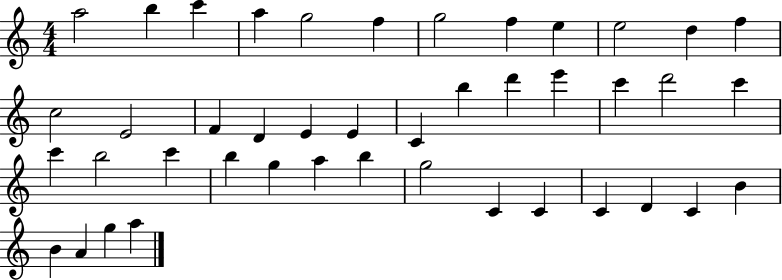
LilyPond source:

{
  \clef treble
  \numericTimeSignature
  \time 4/4
  \key c \major
  a''2 b''4 c'''4 | a''4 g''2 f''4 | g''2 f''4 e''4 | e''2 d''4 f''4 | \break c''2 e'2 | f'4 d'4 e'4 e'4 | c'4 b''4 d'''4 e'''4 | c'''4 d'''2 c'''4 | \break c'''4 b''2 c'''4 | b''4 g''4 a''4 b''4 | g''2 c'4 c'4 | c'4 d'4 c'4 b'4 | \break b'4 a'4 g''4 a''4 | \bar "|."
}